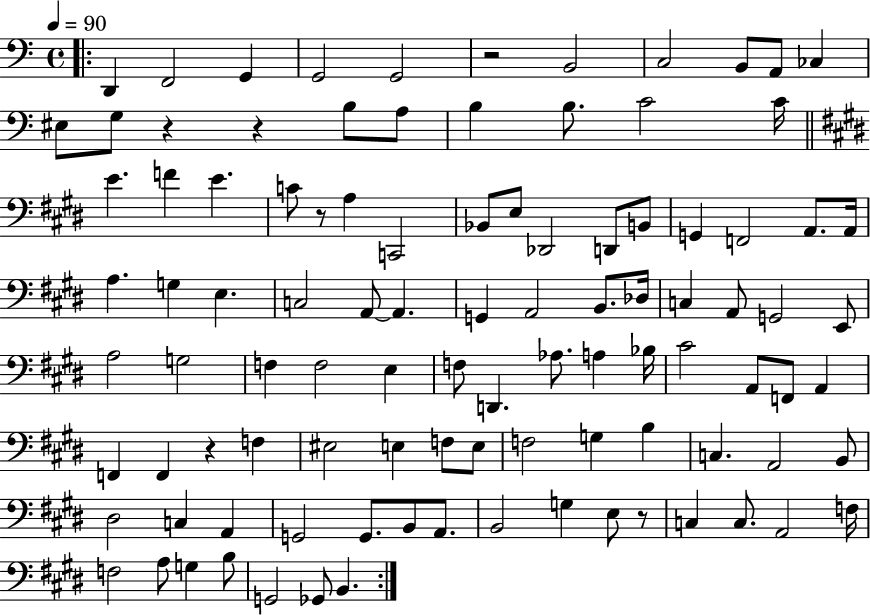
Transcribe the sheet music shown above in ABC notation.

X:1
T:
M:C
L:1/8
Q:1/4=90
K:C clef=bass
|: D,,2 F,,4 G,,2 | G,,4 G,,4 | z4 B,,4 | C,4 B,, A,, _C,2 |
^E, G, z2 z2 B, A, | B,2 B,3/2 C4 C/2 ||
K:E clef=bass
E3 =F2 E3 | =C z A,2 =C,,4 | _B,, E, _D,,4 =D,, =B,, | =G,,2 =F,,4 A,,3/2 A,,/2 |
A,3 =G,2 E,3 | =C,4 A,,- A,,3 | =G,,2 A,,4 B,,3/2 _D,/2 | =C,2 A,, =G,,4 E,, |
A,4 =G,4 | =F,2 =F,4 E,2 | =F, =D,,3 _A,3/2 =A,2 _B,/2 | C4 A,, =F,, A,,2 |
=F,,2 =F,,2 z2 =F,2 | ^E,4 =E,2 =F, =E, | =F,4 =G,2 B,2 | =C,3 A,,4 B,, |
D,4 =C,2 A,,2 | =G,,4 =G,,3/2 B,, A,,3/2 | B,,4 =G,2 E, z | =C,2 =C,3/2 A,,4 =F,/2 |
=F,4 A, =G,2 B, | =G,,4 _G,, B,,3 :|